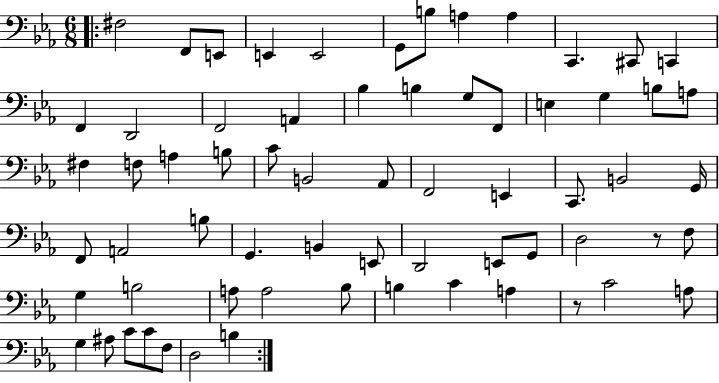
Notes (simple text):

F#3/h F2/e E2/e E2/q E2/h G2/e B3/e A3/q A3/q C2/q. C#2/e C2/q F2/q D2/h F2/h A2/q Bb3/q B3/q G3/e F2/e E3/q G3/q B3/e A3/e F#3/q F3/e A3/q B3/e C4/e B2/h Ab2/e F2/h E2/q C2/e. B2/h G2/s F2/e A2/h B3/e G2/q. B2/q E2/e D2/h E2/e G2/e D3/h R/e F3/e G3/q B3/h A3/e A3/h Bb3/e B3/q C4/q A3/q R/e C4/h A3/e G3/q A#3/e C4/e C4/e F3/e D3/h B3/q